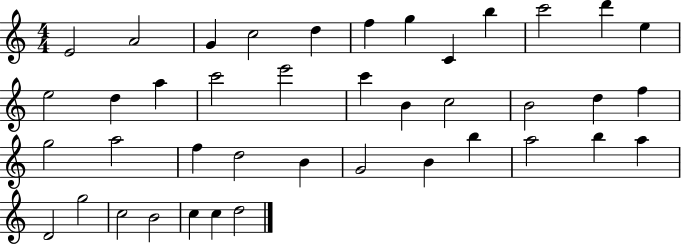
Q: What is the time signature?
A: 4/4